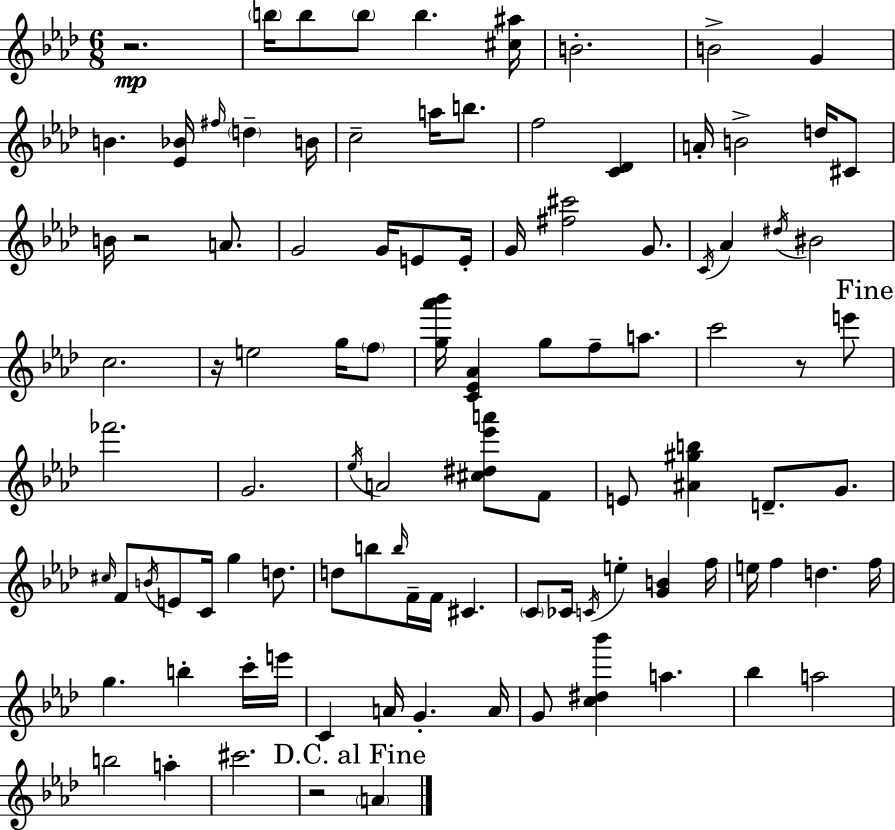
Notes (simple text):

R/h. B5/s B5/e B5/e B5/q. [C#5,A#5]/s B4/h. B4/h G4/q B4/q. [Eb4,Bb4]/s {F#5/s} D5/q B4/s C5/h A5/s B5/e. F5/h [C4,Db4]/q A4/s B4/h D5/s C#4/e B4/s R/h A4/e. G4/h G4/s E4/e E4/s G4/s [F#5,C#6]/h G4/e. {C4/s} Ab4/q {D#5/s} B#4/h C5/h. R/s E5/h G5/s F5/e [G5,Ab6,Bb6]/s [C4,Eb4,Ab4]/q G5/e F5/e A5/e. C6/h R/e E6/e Fb6/h. G4/h. {Eb5/s} A4/h [C#5,D#5,Eb6,A6]/e F4/e E4/e [A#4,G#5,B5]/q D4/e. G4/e. {C#5/s} F4/e {B4/s} E4/e C4/s G5/q D5/e. D5/e B5/e {B5/s} F4/s F4/s C#4/q. C4/e Cb4/s {C4/s} E5/q [G4,B4]/q F5/s E5/s F5/q D5/q. F5/s G5/q. B5/q C6/s E6/s C4/q A4/s G4/q. A4/s G4/e [C5,D#5,Bb6]/q A5/q. Bb5/q A5/h B5/h A5/q C#6/h. R/h A4/q